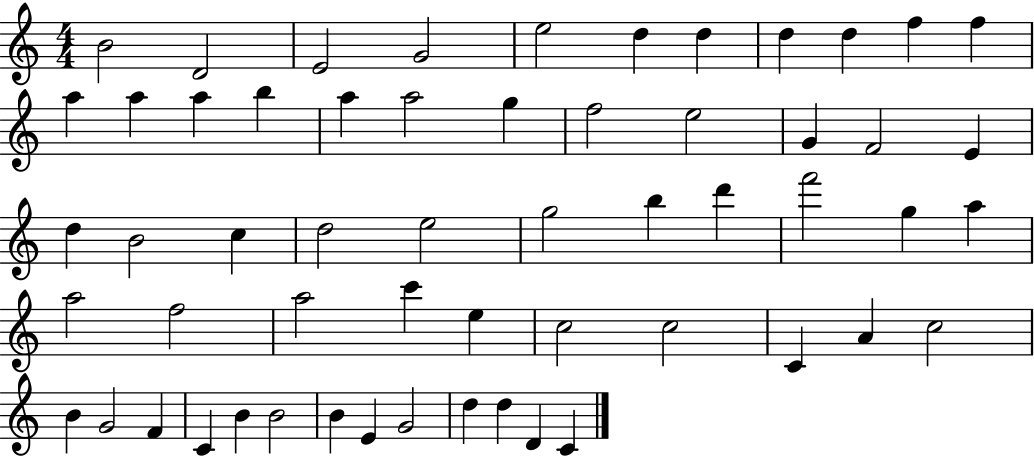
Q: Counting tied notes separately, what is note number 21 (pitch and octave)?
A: G4